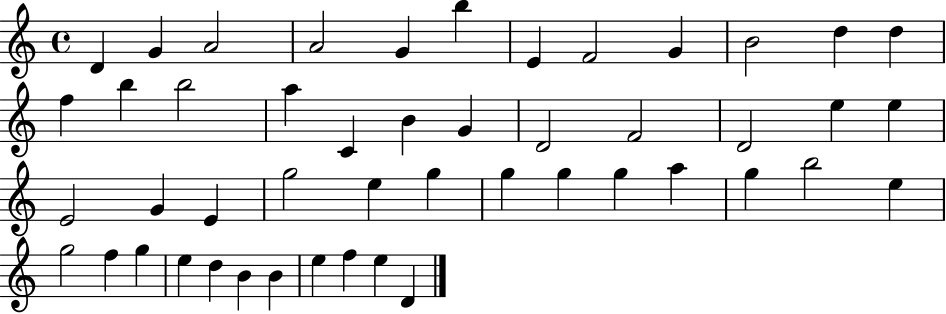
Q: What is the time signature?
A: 4/4